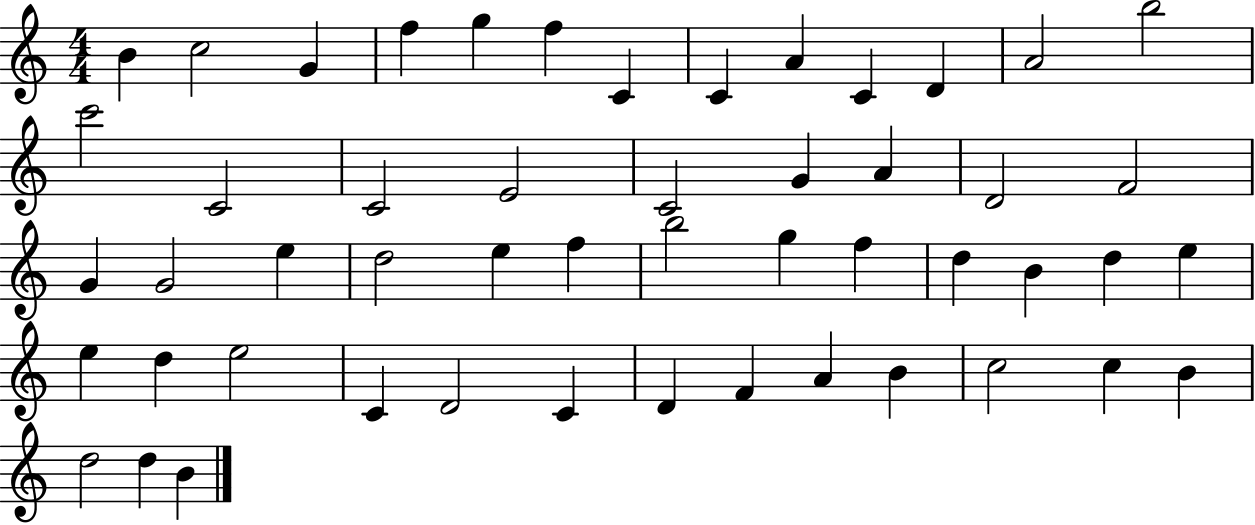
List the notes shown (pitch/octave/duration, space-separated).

B4/q C5/h G4/q F5/q G5/q F5/q C4/q C4/q A4/q C4/q D4/q A4/h B5/h C6/h C4/h C4/h E4/h C4/h G4/q A4/q D4/h F4/h G4/q G4/h E5/q D5/h E5/q F5/q B5/h G5/q F5/q D5/q B4/q D5/q E5/q E5/q D5/q E5/h C4/q D4/h C4/q D4/q F4/q A4/q B4/q C5/h C5/q B4/q D5/h D5/q B4/q